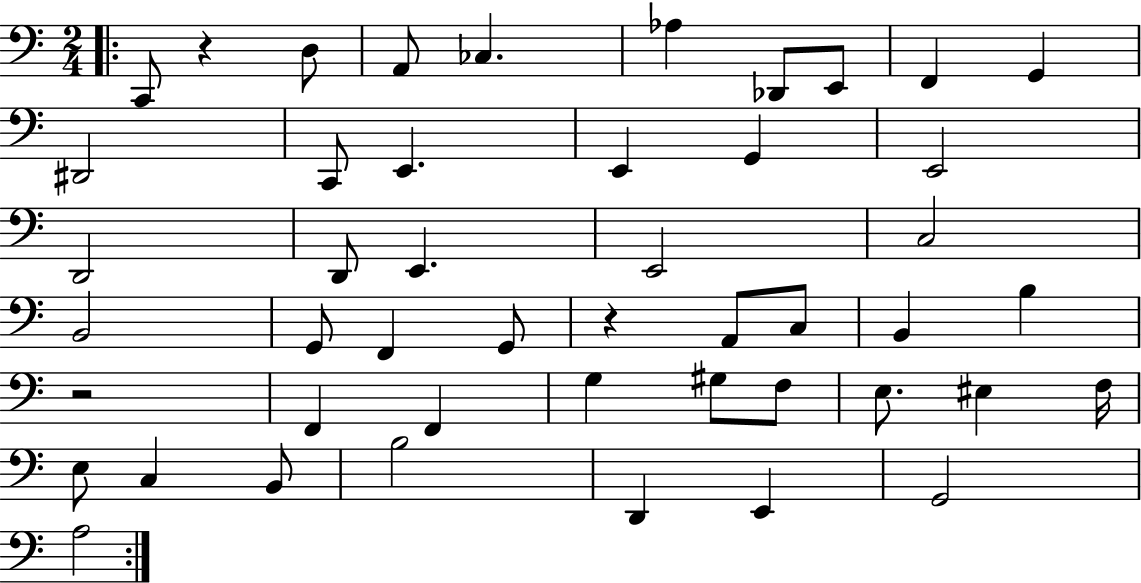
X:1
T:
M:2/4
L:1/8
K:C clef=bass
|: C,, z2 D, | A,, _C,3 | _A,2 _D,, E,, | F,,2 G,,2 |
^D,,4 | C,, E,,3 | E,,2 G,,2 | E,,4 |
D,,4 | D,, E,,3 | E,,4 | C,4 |
B,,4 | G,, F,,2 G,, | z2 A,, C, | B,,2 B,2 |
z4 | F,,2 F,,2 | G,2 ^G, F, | E,3/2 ^E,2 F,/2 |
E, C,2 B,, | B,4 | D,,2 E,,2 | G,,4 |
A,4 :|